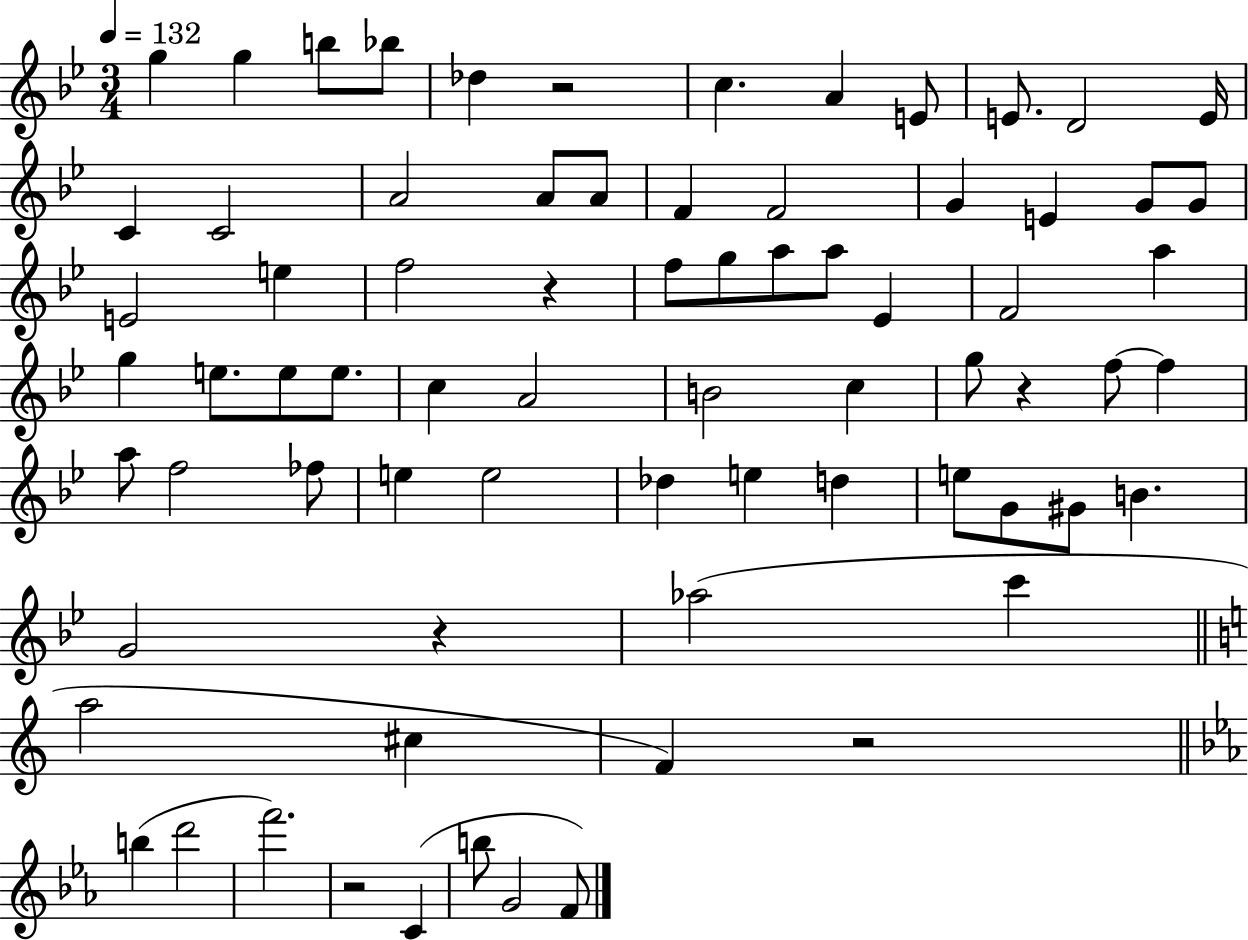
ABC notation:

X:1
T:
M:3/4
L:1/8
Q:1/4=132
K:Bb
g2 g2 =b _b | _d2 z4 | c3 A2 =E | =E3/2 D4 =E/2 |
C2 C4 | A4 A A | F2 F4 | G2 =E2 G G |
=E4 =e2 | f4 z2 | f g a a E2 | F4 a2 |
g2 =e3/2 =e =e3/2 | c2 A4 | =B4 c2 | g z2 f- f2 |
a f4 _f | =e2 =e4 | _d2 =e2 =d2 | =e G ^G =B3 |
G4 z2 | (_a4 c'2 ||
K:C
a4 ^c2 | F2) z4 ||
K:Cm
(=b2 d'4 | f'6) | z4 (C2 | =b G4 F) |]